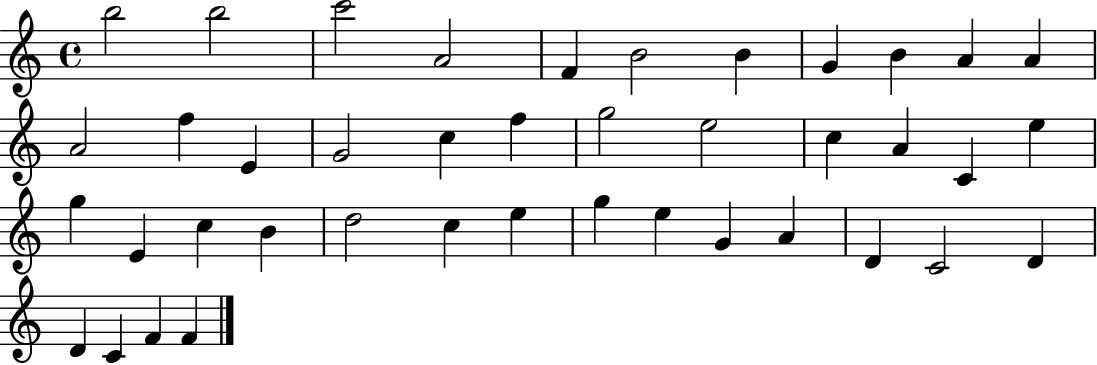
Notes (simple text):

B5/h B5/h C6/h A4/h F4/q B4/h B4/q G4/q B4/q A4/q A4/q A4/h F5/q E4/q G4/h C5/q F5/q G5/h E5/h C5/q A4/q C4/q E5/q G5/q E4/q C5/q B4/q D5/h C5/q E5/q G5/q E5/q G4/q A4/q D4/q C4/h D4/q D4/q C4/q F4/q F4/q